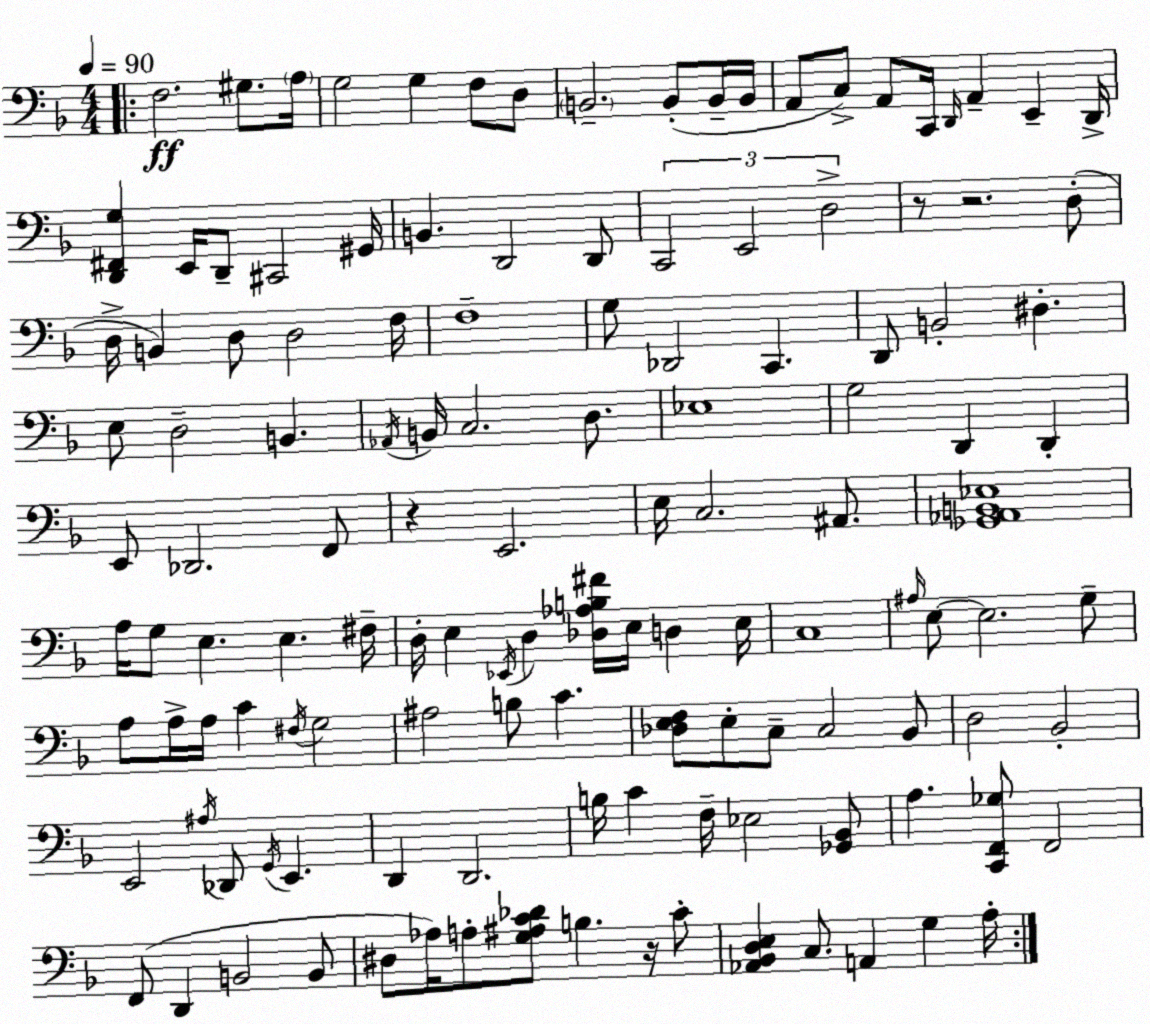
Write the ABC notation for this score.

X:1
T:
M:4/4
L:1/8
Q:1/4=90
K:Dm clef=bass
|: !ff!F,6 ^G,3/2 A,/2 | G,4 G,2 F, D, | !tenuto!=B,,6 (.=B,, !tenuto!=B,,/2 =B,,/2 | A,, !accent!C,) A,, C,,/2 {D,,/2} !tenuto!A,,2 !tenuto!E,,2 !accent!D,,/2 |
[D,,^F,,G,]2 E,,/2 !tenuto!D,, ^C,,4 ^G,,/2 | =B,,3 D,,4 D,, | (3C,,4 E,,4 !accent!D,4 | z z6 (.D, |
!accent!D,/2 =B,,2) D, D,4 F,/2 | !tenuto!F,8 | G, _D,,4 C,,3 | D,, .=B,,4 .^D,3 |
E, !tenuto!D,4 =B,,3 | {/_A,,/2} =B,,/2 C,6 D,3/2 | _E,8 | G,4 D,,2 .D,,2 |
E,, _D,,6 F,, | z2 E,,6 | E,/2 C,6 ^A,,3/2 | [_G,,_A,,=B,,_E,]8 |
A,/2 G, E,3 E,3 !tenuto!^F,/2 | .D,/2 E,2 {/_E,,/2} D,2 [_D,_A,=B,^F]/2 =E,/2 =D,2 =E,/2 | C,8 | {^A,/2} E,- E,6 !tenuto!G, |
A, !accent!A,/2 A,/2 C2 {/^F,/2} G,4 | ^A,4 =B, C3 | [_D,E,F,] .E, !tenuto!C, C,4 B,, | D,4 .B,,4 |
E,,4 {/^A,/2} _D,, {/G,,/2} E,,3 | D,,2 D,,6 | =B,/2 C2 !tenuto!F,/2 _E,4 [_G,,_B,,] | A,3 [C,,F,,_G,] F,,4 |
(F,, D,,2 =B,,4 =B,, | ^D, _A,/2) .=A, [G,^A,C_D] =B,3 z/2 .C | [_A,,B,,D,E,]2 C,3/2 =A,,2 G,2 .=A,/2 :|